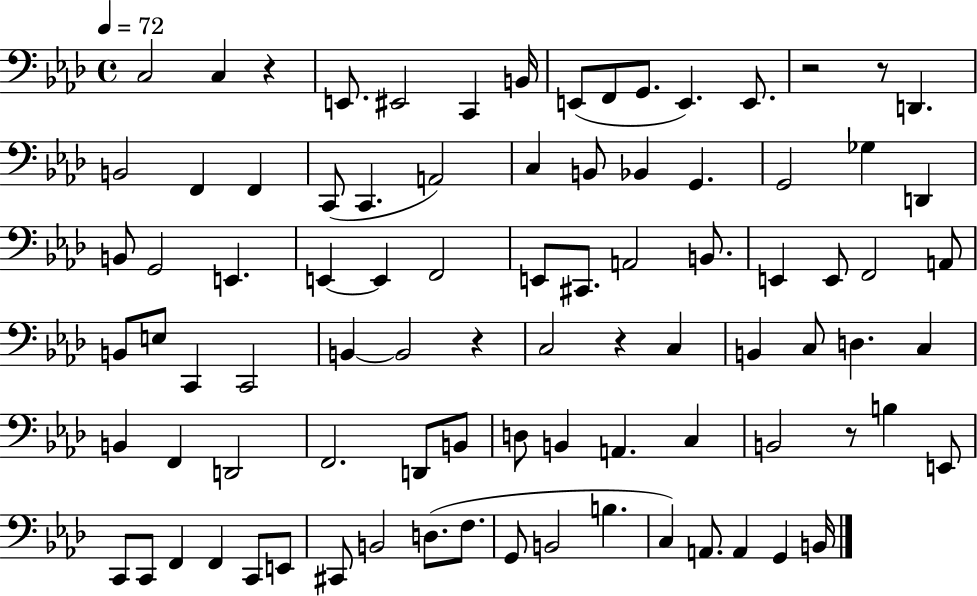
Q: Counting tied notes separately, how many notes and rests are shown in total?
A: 88